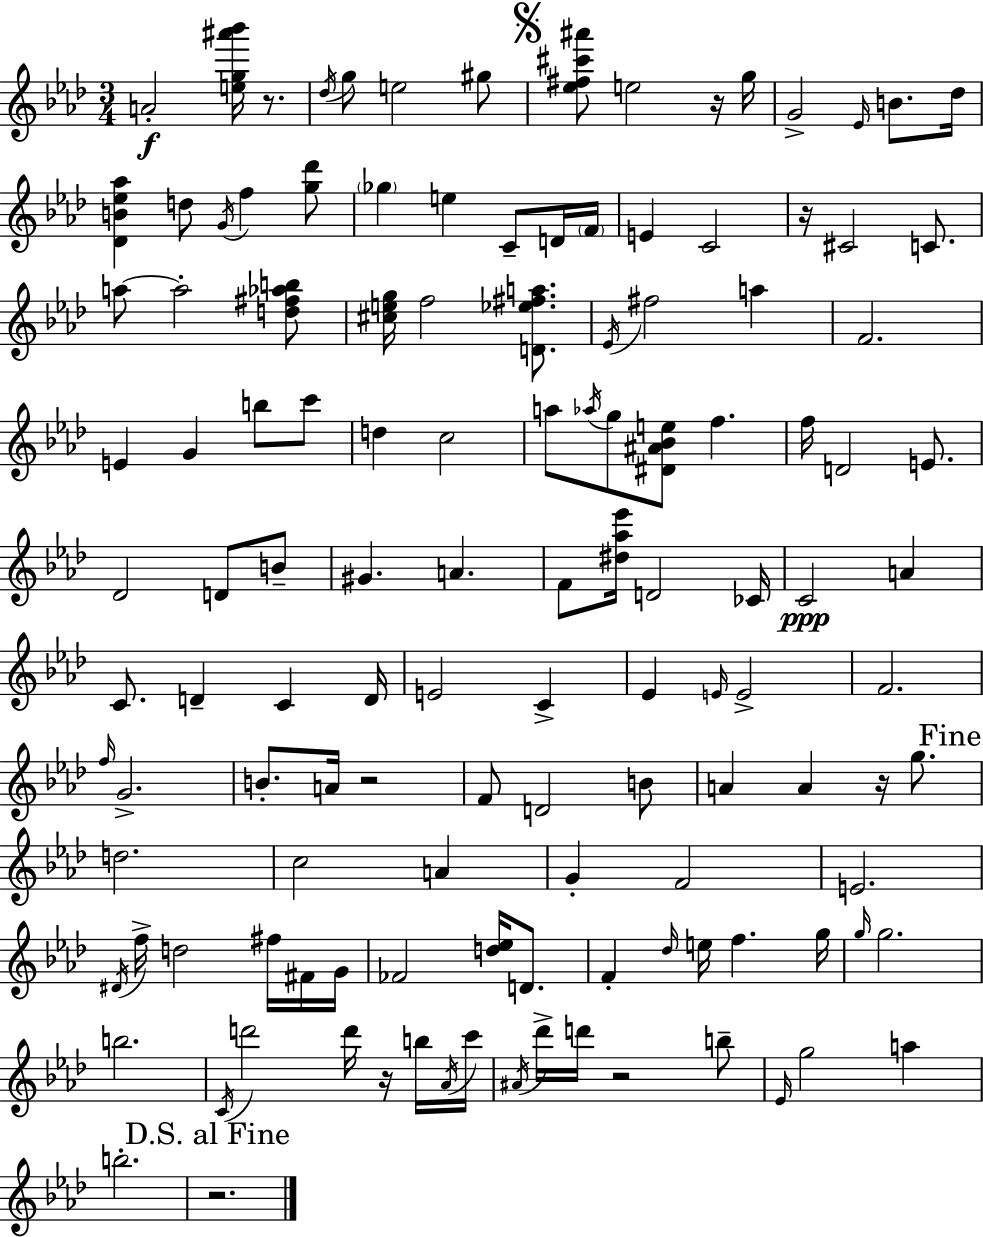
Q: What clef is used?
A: treble